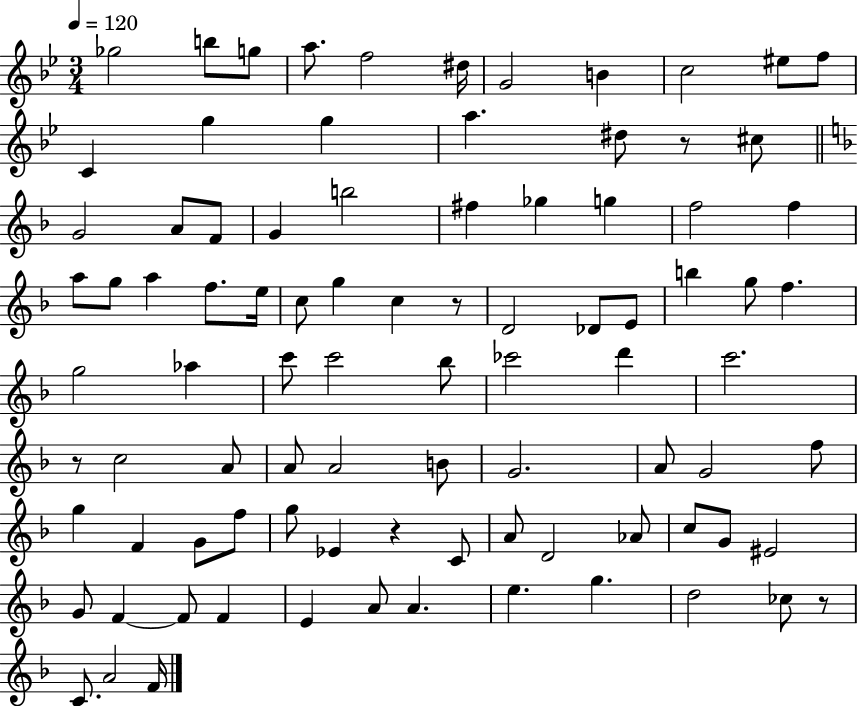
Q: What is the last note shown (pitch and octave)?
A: F4